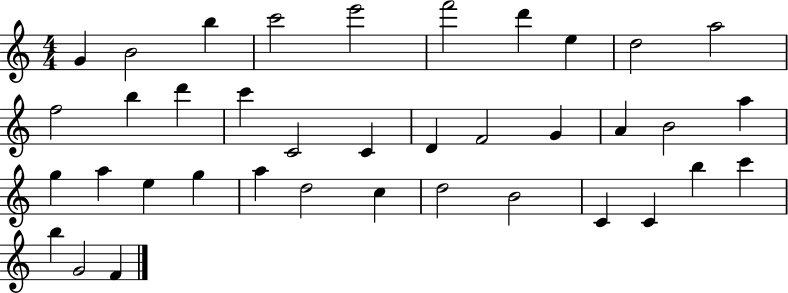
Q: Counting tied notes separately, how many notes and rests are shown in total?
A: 38